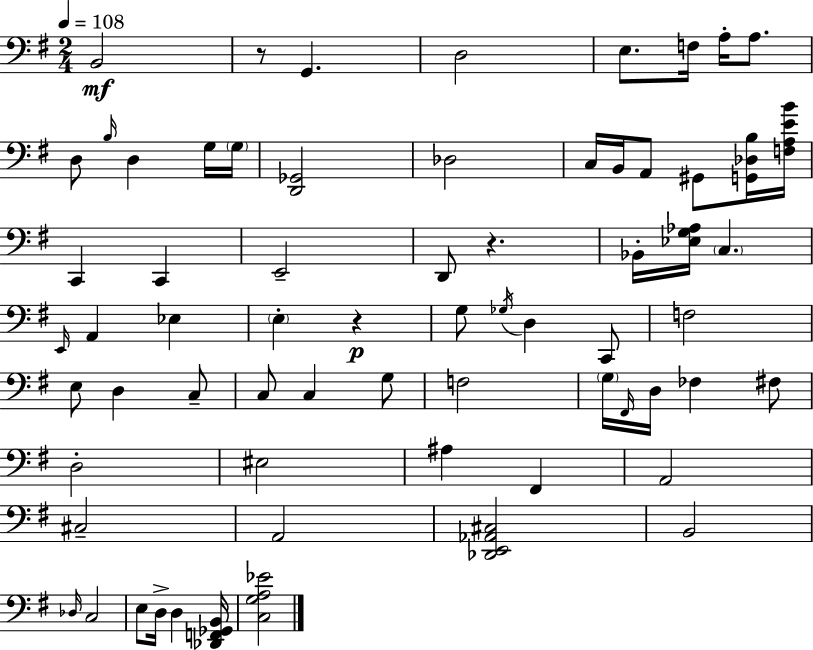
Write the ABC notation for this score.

X:1
T:
M:2/4
L:1/8
Q:1/4=108
K:G clef=bass
!mf!B,,4 | z G,,3 | D,4 | E,3/2 =F,/2 .A,/2 A,3/2 |
D, {B,/2} D,2 G,/2 G,/2 | [D,,_G,,]4 | _D,4 | C,/2 B,,/2 A,, ^G,, [=G,,_D,B,]/2 [=F,A,EB]/2 |
C,,2 C,,2 | !tenuto!E,,4 | D,, z3 | ._B,,/2 [_E,G,_A,]/2 C,3 |
{E,,/2} A,,2 _E,2 | .E,2 !p!z2 | G, {/_G,/2} D,2 C,, | =F,4 |
E, D,2 !tenuto!C, | C, C,2 G, | =F,4 | G,/2 {F,,/2} D,/2 _F,2 ^F, |
.D,4 | ^E,4 | ^A,2 F,,2 | A,,4 |
!tenuto!^C,4 | A,,4 | [_D,,E,,_A,,^C,]4 | B,,4 |
{_D,/2} C,4 | E, !accent!D,/2 D,2 [_D,,=F,,_G,,B,,]/2 | [C,G,A,_E]4 |]